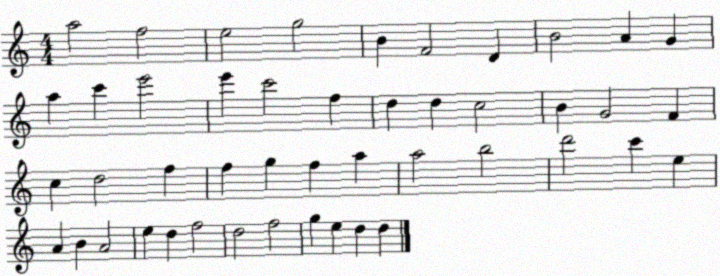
X:1
T:
M:4/4
L:1/8
K:C
a4 f4 | e4 g4 | B2 F4 D2 | B4 A2 G2 |
a2 c'2 e'4 | e'2 c'4 f2 | d2 d2 c4 | B2 G4 F2 |
c2 d4 f2 | f2 g2 f2 a2 | a4 b4 | d'4 c'2 e2 |
A2 B2 A4 | e2 d2 f4 | d4 f4 | g2 e2 d2 d2 |]